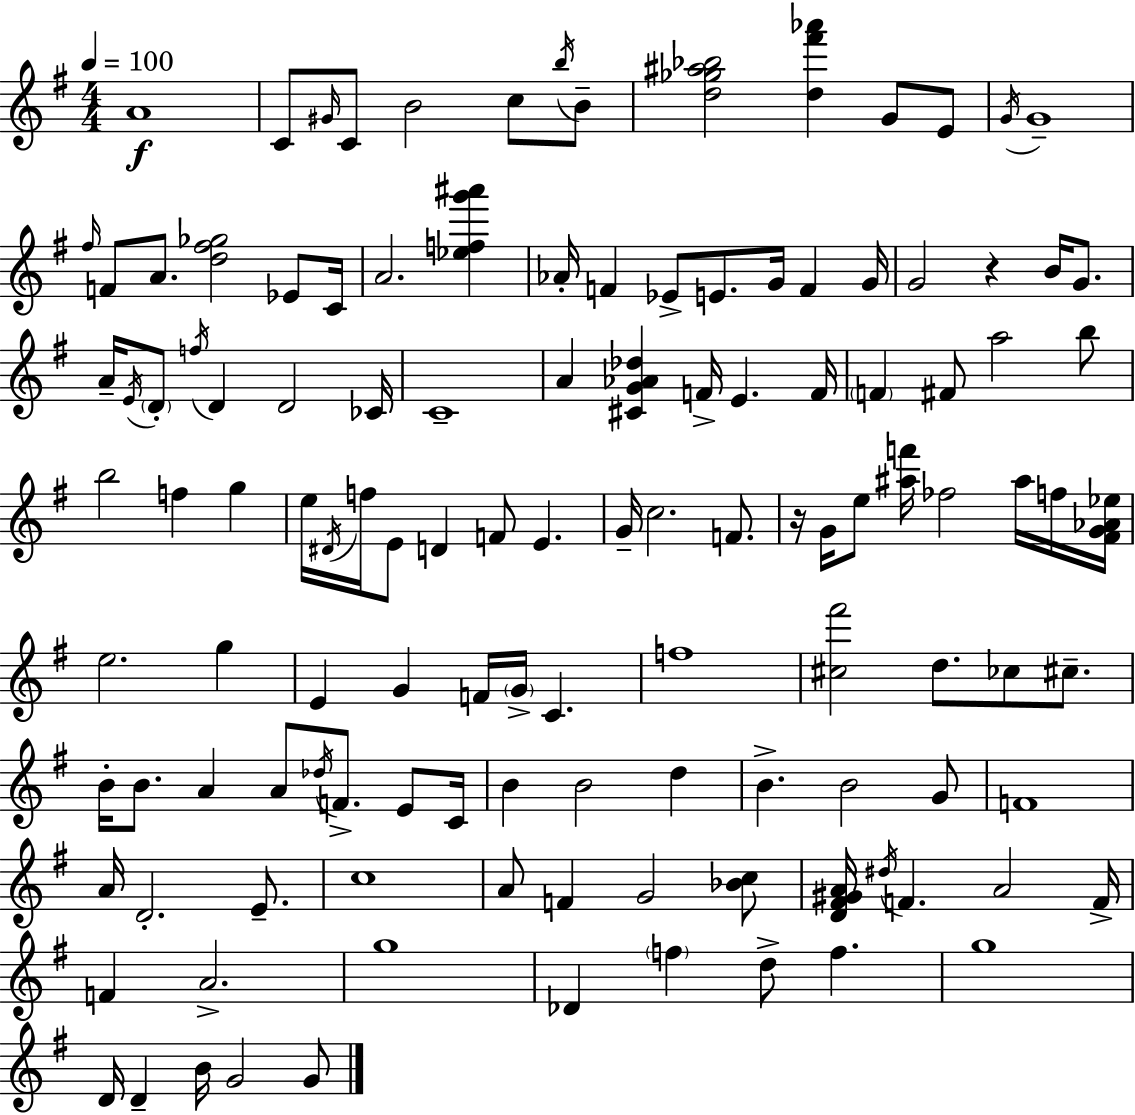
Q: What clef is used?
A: treble